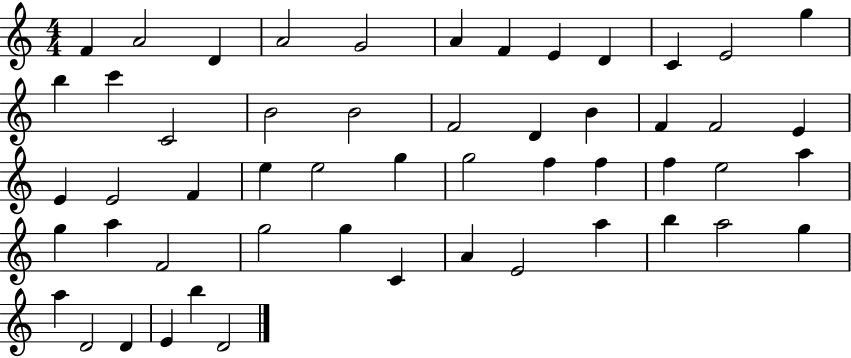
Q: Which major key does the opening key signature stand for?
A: C major